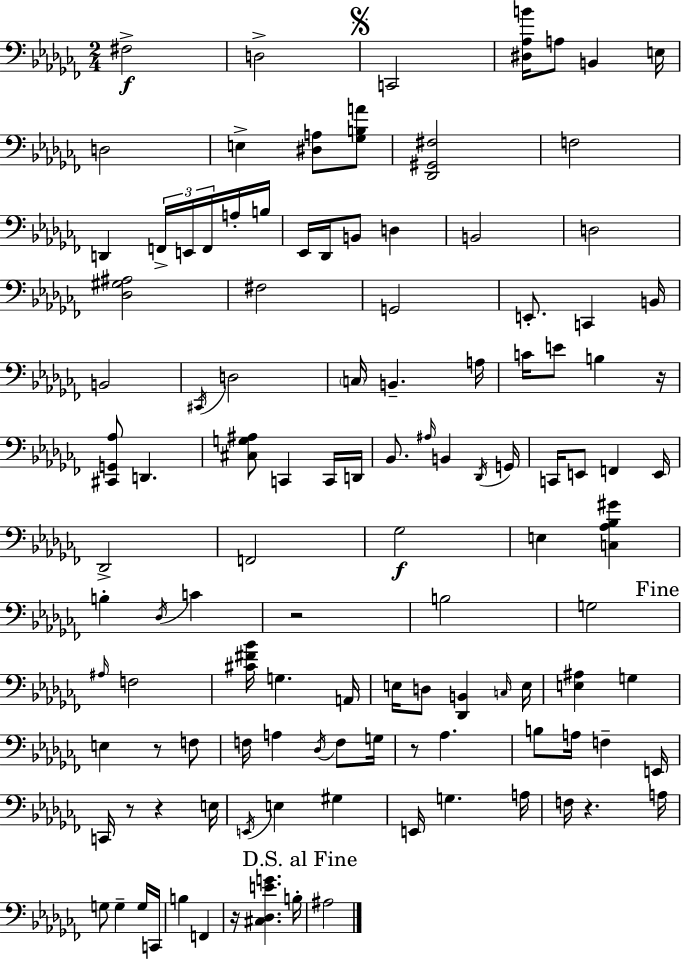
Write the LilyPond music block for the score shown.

{
  \clef bass
  \numericTimeSignature
  \time 2/4
  \key aes \minor
  fis2->\f | d2-> | \mark \markup { \musicglyph "scripts.segno" } c,2 | <dis aes b'>16 a8 b,4 e16 | \break d2 | e4-> <dis a>8 <ges b a'>8 | <des, gis, fis>2 | f2 | \break d,4 \tuplet 3/2 { f,16-> e,16 f,16 } a16-. b16 | ees,16 des,16 b,8 d4 | b,2 | d2 | \break <des gis ais>2 | fis2 | g,2 | e,8.-. c,4 b,16 | \break b,2 | \acciaccatura { cis,16 } d2 | \parenthesize c16 b,4.-- a16 | c'16 e'8 b4 r16 | \break <cis, g, aes>8 d,4. | <cis g ais>8 c,4 c,16 d,16 | bes,8. \grace { ais16 } b,4 \acciaccatura { des,16 } g,16 | c,16 e,8 f,4 e,16 | \break des,2-> | f,2 | ges2\f | e4 <c aes bes gis'>4 | \break b4-. \acciaccatura { des16 } c'4 | r2 | b2 | g2 | \break \once \override Score.RehearsalMark.break-visibility = #begin-of-line-invisible \once \override Score.RehearsalMark.self-alignment-X = #RIGHT \mark "Fine" \grace { ais16 } f2 | <cis' fis' bes'>16 g4. a,16 | e16 d8 <des, b,>4 \grace { c16 } e16 | <e ais>4 g4 | \break e4 r8 f8 | f16 a4 \acciaccatura { des16 } f8 g16 | r8 aes4. | b8 a16 f4-- e,16 | \break c,16 r8 r4 e16 | \acciaccatura { e,16 } e4 gis4 | e,16 g4. a16 | f16 r4. a16 | \break g8 g4-- g16 c,16 | b4 f,4 | r16 <cis des e' g'>4. b16-. | ais2 | \break \once \override Score.RehearsalMark.break-visibility = #begin-of-line-invisible \once \override Score.RehearsalMark.self-alignment-X = #RIGHT \mark "D.S. al Fine" \bar "|."
}